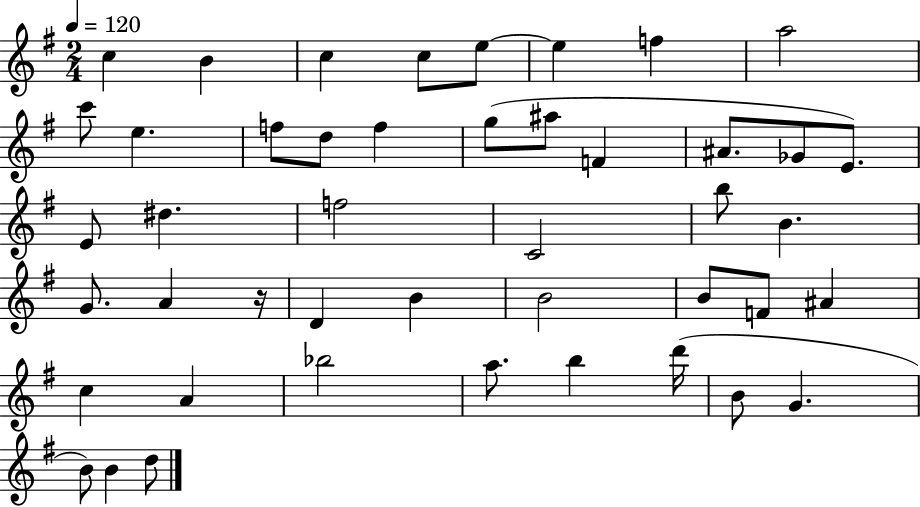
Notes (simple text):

C5/q B4/q C5/q C5/e E5/e E5/q F5/q A5/h C6/e E5/q. F5/e D5/e F5/q G5/e A#5/e F4/q A#4/e. Gb4/e E4/e. E4/e D#5/q. F5/h C4/h B5/e B4/q. G4/e. A4/q R/s D4/q B4/q B4/h B4/e F4/e A#4/q C5/q A4/q Bb5/h A5/e. B5/q D6/s B4/e G4/q. B4/e B4/q D5/e